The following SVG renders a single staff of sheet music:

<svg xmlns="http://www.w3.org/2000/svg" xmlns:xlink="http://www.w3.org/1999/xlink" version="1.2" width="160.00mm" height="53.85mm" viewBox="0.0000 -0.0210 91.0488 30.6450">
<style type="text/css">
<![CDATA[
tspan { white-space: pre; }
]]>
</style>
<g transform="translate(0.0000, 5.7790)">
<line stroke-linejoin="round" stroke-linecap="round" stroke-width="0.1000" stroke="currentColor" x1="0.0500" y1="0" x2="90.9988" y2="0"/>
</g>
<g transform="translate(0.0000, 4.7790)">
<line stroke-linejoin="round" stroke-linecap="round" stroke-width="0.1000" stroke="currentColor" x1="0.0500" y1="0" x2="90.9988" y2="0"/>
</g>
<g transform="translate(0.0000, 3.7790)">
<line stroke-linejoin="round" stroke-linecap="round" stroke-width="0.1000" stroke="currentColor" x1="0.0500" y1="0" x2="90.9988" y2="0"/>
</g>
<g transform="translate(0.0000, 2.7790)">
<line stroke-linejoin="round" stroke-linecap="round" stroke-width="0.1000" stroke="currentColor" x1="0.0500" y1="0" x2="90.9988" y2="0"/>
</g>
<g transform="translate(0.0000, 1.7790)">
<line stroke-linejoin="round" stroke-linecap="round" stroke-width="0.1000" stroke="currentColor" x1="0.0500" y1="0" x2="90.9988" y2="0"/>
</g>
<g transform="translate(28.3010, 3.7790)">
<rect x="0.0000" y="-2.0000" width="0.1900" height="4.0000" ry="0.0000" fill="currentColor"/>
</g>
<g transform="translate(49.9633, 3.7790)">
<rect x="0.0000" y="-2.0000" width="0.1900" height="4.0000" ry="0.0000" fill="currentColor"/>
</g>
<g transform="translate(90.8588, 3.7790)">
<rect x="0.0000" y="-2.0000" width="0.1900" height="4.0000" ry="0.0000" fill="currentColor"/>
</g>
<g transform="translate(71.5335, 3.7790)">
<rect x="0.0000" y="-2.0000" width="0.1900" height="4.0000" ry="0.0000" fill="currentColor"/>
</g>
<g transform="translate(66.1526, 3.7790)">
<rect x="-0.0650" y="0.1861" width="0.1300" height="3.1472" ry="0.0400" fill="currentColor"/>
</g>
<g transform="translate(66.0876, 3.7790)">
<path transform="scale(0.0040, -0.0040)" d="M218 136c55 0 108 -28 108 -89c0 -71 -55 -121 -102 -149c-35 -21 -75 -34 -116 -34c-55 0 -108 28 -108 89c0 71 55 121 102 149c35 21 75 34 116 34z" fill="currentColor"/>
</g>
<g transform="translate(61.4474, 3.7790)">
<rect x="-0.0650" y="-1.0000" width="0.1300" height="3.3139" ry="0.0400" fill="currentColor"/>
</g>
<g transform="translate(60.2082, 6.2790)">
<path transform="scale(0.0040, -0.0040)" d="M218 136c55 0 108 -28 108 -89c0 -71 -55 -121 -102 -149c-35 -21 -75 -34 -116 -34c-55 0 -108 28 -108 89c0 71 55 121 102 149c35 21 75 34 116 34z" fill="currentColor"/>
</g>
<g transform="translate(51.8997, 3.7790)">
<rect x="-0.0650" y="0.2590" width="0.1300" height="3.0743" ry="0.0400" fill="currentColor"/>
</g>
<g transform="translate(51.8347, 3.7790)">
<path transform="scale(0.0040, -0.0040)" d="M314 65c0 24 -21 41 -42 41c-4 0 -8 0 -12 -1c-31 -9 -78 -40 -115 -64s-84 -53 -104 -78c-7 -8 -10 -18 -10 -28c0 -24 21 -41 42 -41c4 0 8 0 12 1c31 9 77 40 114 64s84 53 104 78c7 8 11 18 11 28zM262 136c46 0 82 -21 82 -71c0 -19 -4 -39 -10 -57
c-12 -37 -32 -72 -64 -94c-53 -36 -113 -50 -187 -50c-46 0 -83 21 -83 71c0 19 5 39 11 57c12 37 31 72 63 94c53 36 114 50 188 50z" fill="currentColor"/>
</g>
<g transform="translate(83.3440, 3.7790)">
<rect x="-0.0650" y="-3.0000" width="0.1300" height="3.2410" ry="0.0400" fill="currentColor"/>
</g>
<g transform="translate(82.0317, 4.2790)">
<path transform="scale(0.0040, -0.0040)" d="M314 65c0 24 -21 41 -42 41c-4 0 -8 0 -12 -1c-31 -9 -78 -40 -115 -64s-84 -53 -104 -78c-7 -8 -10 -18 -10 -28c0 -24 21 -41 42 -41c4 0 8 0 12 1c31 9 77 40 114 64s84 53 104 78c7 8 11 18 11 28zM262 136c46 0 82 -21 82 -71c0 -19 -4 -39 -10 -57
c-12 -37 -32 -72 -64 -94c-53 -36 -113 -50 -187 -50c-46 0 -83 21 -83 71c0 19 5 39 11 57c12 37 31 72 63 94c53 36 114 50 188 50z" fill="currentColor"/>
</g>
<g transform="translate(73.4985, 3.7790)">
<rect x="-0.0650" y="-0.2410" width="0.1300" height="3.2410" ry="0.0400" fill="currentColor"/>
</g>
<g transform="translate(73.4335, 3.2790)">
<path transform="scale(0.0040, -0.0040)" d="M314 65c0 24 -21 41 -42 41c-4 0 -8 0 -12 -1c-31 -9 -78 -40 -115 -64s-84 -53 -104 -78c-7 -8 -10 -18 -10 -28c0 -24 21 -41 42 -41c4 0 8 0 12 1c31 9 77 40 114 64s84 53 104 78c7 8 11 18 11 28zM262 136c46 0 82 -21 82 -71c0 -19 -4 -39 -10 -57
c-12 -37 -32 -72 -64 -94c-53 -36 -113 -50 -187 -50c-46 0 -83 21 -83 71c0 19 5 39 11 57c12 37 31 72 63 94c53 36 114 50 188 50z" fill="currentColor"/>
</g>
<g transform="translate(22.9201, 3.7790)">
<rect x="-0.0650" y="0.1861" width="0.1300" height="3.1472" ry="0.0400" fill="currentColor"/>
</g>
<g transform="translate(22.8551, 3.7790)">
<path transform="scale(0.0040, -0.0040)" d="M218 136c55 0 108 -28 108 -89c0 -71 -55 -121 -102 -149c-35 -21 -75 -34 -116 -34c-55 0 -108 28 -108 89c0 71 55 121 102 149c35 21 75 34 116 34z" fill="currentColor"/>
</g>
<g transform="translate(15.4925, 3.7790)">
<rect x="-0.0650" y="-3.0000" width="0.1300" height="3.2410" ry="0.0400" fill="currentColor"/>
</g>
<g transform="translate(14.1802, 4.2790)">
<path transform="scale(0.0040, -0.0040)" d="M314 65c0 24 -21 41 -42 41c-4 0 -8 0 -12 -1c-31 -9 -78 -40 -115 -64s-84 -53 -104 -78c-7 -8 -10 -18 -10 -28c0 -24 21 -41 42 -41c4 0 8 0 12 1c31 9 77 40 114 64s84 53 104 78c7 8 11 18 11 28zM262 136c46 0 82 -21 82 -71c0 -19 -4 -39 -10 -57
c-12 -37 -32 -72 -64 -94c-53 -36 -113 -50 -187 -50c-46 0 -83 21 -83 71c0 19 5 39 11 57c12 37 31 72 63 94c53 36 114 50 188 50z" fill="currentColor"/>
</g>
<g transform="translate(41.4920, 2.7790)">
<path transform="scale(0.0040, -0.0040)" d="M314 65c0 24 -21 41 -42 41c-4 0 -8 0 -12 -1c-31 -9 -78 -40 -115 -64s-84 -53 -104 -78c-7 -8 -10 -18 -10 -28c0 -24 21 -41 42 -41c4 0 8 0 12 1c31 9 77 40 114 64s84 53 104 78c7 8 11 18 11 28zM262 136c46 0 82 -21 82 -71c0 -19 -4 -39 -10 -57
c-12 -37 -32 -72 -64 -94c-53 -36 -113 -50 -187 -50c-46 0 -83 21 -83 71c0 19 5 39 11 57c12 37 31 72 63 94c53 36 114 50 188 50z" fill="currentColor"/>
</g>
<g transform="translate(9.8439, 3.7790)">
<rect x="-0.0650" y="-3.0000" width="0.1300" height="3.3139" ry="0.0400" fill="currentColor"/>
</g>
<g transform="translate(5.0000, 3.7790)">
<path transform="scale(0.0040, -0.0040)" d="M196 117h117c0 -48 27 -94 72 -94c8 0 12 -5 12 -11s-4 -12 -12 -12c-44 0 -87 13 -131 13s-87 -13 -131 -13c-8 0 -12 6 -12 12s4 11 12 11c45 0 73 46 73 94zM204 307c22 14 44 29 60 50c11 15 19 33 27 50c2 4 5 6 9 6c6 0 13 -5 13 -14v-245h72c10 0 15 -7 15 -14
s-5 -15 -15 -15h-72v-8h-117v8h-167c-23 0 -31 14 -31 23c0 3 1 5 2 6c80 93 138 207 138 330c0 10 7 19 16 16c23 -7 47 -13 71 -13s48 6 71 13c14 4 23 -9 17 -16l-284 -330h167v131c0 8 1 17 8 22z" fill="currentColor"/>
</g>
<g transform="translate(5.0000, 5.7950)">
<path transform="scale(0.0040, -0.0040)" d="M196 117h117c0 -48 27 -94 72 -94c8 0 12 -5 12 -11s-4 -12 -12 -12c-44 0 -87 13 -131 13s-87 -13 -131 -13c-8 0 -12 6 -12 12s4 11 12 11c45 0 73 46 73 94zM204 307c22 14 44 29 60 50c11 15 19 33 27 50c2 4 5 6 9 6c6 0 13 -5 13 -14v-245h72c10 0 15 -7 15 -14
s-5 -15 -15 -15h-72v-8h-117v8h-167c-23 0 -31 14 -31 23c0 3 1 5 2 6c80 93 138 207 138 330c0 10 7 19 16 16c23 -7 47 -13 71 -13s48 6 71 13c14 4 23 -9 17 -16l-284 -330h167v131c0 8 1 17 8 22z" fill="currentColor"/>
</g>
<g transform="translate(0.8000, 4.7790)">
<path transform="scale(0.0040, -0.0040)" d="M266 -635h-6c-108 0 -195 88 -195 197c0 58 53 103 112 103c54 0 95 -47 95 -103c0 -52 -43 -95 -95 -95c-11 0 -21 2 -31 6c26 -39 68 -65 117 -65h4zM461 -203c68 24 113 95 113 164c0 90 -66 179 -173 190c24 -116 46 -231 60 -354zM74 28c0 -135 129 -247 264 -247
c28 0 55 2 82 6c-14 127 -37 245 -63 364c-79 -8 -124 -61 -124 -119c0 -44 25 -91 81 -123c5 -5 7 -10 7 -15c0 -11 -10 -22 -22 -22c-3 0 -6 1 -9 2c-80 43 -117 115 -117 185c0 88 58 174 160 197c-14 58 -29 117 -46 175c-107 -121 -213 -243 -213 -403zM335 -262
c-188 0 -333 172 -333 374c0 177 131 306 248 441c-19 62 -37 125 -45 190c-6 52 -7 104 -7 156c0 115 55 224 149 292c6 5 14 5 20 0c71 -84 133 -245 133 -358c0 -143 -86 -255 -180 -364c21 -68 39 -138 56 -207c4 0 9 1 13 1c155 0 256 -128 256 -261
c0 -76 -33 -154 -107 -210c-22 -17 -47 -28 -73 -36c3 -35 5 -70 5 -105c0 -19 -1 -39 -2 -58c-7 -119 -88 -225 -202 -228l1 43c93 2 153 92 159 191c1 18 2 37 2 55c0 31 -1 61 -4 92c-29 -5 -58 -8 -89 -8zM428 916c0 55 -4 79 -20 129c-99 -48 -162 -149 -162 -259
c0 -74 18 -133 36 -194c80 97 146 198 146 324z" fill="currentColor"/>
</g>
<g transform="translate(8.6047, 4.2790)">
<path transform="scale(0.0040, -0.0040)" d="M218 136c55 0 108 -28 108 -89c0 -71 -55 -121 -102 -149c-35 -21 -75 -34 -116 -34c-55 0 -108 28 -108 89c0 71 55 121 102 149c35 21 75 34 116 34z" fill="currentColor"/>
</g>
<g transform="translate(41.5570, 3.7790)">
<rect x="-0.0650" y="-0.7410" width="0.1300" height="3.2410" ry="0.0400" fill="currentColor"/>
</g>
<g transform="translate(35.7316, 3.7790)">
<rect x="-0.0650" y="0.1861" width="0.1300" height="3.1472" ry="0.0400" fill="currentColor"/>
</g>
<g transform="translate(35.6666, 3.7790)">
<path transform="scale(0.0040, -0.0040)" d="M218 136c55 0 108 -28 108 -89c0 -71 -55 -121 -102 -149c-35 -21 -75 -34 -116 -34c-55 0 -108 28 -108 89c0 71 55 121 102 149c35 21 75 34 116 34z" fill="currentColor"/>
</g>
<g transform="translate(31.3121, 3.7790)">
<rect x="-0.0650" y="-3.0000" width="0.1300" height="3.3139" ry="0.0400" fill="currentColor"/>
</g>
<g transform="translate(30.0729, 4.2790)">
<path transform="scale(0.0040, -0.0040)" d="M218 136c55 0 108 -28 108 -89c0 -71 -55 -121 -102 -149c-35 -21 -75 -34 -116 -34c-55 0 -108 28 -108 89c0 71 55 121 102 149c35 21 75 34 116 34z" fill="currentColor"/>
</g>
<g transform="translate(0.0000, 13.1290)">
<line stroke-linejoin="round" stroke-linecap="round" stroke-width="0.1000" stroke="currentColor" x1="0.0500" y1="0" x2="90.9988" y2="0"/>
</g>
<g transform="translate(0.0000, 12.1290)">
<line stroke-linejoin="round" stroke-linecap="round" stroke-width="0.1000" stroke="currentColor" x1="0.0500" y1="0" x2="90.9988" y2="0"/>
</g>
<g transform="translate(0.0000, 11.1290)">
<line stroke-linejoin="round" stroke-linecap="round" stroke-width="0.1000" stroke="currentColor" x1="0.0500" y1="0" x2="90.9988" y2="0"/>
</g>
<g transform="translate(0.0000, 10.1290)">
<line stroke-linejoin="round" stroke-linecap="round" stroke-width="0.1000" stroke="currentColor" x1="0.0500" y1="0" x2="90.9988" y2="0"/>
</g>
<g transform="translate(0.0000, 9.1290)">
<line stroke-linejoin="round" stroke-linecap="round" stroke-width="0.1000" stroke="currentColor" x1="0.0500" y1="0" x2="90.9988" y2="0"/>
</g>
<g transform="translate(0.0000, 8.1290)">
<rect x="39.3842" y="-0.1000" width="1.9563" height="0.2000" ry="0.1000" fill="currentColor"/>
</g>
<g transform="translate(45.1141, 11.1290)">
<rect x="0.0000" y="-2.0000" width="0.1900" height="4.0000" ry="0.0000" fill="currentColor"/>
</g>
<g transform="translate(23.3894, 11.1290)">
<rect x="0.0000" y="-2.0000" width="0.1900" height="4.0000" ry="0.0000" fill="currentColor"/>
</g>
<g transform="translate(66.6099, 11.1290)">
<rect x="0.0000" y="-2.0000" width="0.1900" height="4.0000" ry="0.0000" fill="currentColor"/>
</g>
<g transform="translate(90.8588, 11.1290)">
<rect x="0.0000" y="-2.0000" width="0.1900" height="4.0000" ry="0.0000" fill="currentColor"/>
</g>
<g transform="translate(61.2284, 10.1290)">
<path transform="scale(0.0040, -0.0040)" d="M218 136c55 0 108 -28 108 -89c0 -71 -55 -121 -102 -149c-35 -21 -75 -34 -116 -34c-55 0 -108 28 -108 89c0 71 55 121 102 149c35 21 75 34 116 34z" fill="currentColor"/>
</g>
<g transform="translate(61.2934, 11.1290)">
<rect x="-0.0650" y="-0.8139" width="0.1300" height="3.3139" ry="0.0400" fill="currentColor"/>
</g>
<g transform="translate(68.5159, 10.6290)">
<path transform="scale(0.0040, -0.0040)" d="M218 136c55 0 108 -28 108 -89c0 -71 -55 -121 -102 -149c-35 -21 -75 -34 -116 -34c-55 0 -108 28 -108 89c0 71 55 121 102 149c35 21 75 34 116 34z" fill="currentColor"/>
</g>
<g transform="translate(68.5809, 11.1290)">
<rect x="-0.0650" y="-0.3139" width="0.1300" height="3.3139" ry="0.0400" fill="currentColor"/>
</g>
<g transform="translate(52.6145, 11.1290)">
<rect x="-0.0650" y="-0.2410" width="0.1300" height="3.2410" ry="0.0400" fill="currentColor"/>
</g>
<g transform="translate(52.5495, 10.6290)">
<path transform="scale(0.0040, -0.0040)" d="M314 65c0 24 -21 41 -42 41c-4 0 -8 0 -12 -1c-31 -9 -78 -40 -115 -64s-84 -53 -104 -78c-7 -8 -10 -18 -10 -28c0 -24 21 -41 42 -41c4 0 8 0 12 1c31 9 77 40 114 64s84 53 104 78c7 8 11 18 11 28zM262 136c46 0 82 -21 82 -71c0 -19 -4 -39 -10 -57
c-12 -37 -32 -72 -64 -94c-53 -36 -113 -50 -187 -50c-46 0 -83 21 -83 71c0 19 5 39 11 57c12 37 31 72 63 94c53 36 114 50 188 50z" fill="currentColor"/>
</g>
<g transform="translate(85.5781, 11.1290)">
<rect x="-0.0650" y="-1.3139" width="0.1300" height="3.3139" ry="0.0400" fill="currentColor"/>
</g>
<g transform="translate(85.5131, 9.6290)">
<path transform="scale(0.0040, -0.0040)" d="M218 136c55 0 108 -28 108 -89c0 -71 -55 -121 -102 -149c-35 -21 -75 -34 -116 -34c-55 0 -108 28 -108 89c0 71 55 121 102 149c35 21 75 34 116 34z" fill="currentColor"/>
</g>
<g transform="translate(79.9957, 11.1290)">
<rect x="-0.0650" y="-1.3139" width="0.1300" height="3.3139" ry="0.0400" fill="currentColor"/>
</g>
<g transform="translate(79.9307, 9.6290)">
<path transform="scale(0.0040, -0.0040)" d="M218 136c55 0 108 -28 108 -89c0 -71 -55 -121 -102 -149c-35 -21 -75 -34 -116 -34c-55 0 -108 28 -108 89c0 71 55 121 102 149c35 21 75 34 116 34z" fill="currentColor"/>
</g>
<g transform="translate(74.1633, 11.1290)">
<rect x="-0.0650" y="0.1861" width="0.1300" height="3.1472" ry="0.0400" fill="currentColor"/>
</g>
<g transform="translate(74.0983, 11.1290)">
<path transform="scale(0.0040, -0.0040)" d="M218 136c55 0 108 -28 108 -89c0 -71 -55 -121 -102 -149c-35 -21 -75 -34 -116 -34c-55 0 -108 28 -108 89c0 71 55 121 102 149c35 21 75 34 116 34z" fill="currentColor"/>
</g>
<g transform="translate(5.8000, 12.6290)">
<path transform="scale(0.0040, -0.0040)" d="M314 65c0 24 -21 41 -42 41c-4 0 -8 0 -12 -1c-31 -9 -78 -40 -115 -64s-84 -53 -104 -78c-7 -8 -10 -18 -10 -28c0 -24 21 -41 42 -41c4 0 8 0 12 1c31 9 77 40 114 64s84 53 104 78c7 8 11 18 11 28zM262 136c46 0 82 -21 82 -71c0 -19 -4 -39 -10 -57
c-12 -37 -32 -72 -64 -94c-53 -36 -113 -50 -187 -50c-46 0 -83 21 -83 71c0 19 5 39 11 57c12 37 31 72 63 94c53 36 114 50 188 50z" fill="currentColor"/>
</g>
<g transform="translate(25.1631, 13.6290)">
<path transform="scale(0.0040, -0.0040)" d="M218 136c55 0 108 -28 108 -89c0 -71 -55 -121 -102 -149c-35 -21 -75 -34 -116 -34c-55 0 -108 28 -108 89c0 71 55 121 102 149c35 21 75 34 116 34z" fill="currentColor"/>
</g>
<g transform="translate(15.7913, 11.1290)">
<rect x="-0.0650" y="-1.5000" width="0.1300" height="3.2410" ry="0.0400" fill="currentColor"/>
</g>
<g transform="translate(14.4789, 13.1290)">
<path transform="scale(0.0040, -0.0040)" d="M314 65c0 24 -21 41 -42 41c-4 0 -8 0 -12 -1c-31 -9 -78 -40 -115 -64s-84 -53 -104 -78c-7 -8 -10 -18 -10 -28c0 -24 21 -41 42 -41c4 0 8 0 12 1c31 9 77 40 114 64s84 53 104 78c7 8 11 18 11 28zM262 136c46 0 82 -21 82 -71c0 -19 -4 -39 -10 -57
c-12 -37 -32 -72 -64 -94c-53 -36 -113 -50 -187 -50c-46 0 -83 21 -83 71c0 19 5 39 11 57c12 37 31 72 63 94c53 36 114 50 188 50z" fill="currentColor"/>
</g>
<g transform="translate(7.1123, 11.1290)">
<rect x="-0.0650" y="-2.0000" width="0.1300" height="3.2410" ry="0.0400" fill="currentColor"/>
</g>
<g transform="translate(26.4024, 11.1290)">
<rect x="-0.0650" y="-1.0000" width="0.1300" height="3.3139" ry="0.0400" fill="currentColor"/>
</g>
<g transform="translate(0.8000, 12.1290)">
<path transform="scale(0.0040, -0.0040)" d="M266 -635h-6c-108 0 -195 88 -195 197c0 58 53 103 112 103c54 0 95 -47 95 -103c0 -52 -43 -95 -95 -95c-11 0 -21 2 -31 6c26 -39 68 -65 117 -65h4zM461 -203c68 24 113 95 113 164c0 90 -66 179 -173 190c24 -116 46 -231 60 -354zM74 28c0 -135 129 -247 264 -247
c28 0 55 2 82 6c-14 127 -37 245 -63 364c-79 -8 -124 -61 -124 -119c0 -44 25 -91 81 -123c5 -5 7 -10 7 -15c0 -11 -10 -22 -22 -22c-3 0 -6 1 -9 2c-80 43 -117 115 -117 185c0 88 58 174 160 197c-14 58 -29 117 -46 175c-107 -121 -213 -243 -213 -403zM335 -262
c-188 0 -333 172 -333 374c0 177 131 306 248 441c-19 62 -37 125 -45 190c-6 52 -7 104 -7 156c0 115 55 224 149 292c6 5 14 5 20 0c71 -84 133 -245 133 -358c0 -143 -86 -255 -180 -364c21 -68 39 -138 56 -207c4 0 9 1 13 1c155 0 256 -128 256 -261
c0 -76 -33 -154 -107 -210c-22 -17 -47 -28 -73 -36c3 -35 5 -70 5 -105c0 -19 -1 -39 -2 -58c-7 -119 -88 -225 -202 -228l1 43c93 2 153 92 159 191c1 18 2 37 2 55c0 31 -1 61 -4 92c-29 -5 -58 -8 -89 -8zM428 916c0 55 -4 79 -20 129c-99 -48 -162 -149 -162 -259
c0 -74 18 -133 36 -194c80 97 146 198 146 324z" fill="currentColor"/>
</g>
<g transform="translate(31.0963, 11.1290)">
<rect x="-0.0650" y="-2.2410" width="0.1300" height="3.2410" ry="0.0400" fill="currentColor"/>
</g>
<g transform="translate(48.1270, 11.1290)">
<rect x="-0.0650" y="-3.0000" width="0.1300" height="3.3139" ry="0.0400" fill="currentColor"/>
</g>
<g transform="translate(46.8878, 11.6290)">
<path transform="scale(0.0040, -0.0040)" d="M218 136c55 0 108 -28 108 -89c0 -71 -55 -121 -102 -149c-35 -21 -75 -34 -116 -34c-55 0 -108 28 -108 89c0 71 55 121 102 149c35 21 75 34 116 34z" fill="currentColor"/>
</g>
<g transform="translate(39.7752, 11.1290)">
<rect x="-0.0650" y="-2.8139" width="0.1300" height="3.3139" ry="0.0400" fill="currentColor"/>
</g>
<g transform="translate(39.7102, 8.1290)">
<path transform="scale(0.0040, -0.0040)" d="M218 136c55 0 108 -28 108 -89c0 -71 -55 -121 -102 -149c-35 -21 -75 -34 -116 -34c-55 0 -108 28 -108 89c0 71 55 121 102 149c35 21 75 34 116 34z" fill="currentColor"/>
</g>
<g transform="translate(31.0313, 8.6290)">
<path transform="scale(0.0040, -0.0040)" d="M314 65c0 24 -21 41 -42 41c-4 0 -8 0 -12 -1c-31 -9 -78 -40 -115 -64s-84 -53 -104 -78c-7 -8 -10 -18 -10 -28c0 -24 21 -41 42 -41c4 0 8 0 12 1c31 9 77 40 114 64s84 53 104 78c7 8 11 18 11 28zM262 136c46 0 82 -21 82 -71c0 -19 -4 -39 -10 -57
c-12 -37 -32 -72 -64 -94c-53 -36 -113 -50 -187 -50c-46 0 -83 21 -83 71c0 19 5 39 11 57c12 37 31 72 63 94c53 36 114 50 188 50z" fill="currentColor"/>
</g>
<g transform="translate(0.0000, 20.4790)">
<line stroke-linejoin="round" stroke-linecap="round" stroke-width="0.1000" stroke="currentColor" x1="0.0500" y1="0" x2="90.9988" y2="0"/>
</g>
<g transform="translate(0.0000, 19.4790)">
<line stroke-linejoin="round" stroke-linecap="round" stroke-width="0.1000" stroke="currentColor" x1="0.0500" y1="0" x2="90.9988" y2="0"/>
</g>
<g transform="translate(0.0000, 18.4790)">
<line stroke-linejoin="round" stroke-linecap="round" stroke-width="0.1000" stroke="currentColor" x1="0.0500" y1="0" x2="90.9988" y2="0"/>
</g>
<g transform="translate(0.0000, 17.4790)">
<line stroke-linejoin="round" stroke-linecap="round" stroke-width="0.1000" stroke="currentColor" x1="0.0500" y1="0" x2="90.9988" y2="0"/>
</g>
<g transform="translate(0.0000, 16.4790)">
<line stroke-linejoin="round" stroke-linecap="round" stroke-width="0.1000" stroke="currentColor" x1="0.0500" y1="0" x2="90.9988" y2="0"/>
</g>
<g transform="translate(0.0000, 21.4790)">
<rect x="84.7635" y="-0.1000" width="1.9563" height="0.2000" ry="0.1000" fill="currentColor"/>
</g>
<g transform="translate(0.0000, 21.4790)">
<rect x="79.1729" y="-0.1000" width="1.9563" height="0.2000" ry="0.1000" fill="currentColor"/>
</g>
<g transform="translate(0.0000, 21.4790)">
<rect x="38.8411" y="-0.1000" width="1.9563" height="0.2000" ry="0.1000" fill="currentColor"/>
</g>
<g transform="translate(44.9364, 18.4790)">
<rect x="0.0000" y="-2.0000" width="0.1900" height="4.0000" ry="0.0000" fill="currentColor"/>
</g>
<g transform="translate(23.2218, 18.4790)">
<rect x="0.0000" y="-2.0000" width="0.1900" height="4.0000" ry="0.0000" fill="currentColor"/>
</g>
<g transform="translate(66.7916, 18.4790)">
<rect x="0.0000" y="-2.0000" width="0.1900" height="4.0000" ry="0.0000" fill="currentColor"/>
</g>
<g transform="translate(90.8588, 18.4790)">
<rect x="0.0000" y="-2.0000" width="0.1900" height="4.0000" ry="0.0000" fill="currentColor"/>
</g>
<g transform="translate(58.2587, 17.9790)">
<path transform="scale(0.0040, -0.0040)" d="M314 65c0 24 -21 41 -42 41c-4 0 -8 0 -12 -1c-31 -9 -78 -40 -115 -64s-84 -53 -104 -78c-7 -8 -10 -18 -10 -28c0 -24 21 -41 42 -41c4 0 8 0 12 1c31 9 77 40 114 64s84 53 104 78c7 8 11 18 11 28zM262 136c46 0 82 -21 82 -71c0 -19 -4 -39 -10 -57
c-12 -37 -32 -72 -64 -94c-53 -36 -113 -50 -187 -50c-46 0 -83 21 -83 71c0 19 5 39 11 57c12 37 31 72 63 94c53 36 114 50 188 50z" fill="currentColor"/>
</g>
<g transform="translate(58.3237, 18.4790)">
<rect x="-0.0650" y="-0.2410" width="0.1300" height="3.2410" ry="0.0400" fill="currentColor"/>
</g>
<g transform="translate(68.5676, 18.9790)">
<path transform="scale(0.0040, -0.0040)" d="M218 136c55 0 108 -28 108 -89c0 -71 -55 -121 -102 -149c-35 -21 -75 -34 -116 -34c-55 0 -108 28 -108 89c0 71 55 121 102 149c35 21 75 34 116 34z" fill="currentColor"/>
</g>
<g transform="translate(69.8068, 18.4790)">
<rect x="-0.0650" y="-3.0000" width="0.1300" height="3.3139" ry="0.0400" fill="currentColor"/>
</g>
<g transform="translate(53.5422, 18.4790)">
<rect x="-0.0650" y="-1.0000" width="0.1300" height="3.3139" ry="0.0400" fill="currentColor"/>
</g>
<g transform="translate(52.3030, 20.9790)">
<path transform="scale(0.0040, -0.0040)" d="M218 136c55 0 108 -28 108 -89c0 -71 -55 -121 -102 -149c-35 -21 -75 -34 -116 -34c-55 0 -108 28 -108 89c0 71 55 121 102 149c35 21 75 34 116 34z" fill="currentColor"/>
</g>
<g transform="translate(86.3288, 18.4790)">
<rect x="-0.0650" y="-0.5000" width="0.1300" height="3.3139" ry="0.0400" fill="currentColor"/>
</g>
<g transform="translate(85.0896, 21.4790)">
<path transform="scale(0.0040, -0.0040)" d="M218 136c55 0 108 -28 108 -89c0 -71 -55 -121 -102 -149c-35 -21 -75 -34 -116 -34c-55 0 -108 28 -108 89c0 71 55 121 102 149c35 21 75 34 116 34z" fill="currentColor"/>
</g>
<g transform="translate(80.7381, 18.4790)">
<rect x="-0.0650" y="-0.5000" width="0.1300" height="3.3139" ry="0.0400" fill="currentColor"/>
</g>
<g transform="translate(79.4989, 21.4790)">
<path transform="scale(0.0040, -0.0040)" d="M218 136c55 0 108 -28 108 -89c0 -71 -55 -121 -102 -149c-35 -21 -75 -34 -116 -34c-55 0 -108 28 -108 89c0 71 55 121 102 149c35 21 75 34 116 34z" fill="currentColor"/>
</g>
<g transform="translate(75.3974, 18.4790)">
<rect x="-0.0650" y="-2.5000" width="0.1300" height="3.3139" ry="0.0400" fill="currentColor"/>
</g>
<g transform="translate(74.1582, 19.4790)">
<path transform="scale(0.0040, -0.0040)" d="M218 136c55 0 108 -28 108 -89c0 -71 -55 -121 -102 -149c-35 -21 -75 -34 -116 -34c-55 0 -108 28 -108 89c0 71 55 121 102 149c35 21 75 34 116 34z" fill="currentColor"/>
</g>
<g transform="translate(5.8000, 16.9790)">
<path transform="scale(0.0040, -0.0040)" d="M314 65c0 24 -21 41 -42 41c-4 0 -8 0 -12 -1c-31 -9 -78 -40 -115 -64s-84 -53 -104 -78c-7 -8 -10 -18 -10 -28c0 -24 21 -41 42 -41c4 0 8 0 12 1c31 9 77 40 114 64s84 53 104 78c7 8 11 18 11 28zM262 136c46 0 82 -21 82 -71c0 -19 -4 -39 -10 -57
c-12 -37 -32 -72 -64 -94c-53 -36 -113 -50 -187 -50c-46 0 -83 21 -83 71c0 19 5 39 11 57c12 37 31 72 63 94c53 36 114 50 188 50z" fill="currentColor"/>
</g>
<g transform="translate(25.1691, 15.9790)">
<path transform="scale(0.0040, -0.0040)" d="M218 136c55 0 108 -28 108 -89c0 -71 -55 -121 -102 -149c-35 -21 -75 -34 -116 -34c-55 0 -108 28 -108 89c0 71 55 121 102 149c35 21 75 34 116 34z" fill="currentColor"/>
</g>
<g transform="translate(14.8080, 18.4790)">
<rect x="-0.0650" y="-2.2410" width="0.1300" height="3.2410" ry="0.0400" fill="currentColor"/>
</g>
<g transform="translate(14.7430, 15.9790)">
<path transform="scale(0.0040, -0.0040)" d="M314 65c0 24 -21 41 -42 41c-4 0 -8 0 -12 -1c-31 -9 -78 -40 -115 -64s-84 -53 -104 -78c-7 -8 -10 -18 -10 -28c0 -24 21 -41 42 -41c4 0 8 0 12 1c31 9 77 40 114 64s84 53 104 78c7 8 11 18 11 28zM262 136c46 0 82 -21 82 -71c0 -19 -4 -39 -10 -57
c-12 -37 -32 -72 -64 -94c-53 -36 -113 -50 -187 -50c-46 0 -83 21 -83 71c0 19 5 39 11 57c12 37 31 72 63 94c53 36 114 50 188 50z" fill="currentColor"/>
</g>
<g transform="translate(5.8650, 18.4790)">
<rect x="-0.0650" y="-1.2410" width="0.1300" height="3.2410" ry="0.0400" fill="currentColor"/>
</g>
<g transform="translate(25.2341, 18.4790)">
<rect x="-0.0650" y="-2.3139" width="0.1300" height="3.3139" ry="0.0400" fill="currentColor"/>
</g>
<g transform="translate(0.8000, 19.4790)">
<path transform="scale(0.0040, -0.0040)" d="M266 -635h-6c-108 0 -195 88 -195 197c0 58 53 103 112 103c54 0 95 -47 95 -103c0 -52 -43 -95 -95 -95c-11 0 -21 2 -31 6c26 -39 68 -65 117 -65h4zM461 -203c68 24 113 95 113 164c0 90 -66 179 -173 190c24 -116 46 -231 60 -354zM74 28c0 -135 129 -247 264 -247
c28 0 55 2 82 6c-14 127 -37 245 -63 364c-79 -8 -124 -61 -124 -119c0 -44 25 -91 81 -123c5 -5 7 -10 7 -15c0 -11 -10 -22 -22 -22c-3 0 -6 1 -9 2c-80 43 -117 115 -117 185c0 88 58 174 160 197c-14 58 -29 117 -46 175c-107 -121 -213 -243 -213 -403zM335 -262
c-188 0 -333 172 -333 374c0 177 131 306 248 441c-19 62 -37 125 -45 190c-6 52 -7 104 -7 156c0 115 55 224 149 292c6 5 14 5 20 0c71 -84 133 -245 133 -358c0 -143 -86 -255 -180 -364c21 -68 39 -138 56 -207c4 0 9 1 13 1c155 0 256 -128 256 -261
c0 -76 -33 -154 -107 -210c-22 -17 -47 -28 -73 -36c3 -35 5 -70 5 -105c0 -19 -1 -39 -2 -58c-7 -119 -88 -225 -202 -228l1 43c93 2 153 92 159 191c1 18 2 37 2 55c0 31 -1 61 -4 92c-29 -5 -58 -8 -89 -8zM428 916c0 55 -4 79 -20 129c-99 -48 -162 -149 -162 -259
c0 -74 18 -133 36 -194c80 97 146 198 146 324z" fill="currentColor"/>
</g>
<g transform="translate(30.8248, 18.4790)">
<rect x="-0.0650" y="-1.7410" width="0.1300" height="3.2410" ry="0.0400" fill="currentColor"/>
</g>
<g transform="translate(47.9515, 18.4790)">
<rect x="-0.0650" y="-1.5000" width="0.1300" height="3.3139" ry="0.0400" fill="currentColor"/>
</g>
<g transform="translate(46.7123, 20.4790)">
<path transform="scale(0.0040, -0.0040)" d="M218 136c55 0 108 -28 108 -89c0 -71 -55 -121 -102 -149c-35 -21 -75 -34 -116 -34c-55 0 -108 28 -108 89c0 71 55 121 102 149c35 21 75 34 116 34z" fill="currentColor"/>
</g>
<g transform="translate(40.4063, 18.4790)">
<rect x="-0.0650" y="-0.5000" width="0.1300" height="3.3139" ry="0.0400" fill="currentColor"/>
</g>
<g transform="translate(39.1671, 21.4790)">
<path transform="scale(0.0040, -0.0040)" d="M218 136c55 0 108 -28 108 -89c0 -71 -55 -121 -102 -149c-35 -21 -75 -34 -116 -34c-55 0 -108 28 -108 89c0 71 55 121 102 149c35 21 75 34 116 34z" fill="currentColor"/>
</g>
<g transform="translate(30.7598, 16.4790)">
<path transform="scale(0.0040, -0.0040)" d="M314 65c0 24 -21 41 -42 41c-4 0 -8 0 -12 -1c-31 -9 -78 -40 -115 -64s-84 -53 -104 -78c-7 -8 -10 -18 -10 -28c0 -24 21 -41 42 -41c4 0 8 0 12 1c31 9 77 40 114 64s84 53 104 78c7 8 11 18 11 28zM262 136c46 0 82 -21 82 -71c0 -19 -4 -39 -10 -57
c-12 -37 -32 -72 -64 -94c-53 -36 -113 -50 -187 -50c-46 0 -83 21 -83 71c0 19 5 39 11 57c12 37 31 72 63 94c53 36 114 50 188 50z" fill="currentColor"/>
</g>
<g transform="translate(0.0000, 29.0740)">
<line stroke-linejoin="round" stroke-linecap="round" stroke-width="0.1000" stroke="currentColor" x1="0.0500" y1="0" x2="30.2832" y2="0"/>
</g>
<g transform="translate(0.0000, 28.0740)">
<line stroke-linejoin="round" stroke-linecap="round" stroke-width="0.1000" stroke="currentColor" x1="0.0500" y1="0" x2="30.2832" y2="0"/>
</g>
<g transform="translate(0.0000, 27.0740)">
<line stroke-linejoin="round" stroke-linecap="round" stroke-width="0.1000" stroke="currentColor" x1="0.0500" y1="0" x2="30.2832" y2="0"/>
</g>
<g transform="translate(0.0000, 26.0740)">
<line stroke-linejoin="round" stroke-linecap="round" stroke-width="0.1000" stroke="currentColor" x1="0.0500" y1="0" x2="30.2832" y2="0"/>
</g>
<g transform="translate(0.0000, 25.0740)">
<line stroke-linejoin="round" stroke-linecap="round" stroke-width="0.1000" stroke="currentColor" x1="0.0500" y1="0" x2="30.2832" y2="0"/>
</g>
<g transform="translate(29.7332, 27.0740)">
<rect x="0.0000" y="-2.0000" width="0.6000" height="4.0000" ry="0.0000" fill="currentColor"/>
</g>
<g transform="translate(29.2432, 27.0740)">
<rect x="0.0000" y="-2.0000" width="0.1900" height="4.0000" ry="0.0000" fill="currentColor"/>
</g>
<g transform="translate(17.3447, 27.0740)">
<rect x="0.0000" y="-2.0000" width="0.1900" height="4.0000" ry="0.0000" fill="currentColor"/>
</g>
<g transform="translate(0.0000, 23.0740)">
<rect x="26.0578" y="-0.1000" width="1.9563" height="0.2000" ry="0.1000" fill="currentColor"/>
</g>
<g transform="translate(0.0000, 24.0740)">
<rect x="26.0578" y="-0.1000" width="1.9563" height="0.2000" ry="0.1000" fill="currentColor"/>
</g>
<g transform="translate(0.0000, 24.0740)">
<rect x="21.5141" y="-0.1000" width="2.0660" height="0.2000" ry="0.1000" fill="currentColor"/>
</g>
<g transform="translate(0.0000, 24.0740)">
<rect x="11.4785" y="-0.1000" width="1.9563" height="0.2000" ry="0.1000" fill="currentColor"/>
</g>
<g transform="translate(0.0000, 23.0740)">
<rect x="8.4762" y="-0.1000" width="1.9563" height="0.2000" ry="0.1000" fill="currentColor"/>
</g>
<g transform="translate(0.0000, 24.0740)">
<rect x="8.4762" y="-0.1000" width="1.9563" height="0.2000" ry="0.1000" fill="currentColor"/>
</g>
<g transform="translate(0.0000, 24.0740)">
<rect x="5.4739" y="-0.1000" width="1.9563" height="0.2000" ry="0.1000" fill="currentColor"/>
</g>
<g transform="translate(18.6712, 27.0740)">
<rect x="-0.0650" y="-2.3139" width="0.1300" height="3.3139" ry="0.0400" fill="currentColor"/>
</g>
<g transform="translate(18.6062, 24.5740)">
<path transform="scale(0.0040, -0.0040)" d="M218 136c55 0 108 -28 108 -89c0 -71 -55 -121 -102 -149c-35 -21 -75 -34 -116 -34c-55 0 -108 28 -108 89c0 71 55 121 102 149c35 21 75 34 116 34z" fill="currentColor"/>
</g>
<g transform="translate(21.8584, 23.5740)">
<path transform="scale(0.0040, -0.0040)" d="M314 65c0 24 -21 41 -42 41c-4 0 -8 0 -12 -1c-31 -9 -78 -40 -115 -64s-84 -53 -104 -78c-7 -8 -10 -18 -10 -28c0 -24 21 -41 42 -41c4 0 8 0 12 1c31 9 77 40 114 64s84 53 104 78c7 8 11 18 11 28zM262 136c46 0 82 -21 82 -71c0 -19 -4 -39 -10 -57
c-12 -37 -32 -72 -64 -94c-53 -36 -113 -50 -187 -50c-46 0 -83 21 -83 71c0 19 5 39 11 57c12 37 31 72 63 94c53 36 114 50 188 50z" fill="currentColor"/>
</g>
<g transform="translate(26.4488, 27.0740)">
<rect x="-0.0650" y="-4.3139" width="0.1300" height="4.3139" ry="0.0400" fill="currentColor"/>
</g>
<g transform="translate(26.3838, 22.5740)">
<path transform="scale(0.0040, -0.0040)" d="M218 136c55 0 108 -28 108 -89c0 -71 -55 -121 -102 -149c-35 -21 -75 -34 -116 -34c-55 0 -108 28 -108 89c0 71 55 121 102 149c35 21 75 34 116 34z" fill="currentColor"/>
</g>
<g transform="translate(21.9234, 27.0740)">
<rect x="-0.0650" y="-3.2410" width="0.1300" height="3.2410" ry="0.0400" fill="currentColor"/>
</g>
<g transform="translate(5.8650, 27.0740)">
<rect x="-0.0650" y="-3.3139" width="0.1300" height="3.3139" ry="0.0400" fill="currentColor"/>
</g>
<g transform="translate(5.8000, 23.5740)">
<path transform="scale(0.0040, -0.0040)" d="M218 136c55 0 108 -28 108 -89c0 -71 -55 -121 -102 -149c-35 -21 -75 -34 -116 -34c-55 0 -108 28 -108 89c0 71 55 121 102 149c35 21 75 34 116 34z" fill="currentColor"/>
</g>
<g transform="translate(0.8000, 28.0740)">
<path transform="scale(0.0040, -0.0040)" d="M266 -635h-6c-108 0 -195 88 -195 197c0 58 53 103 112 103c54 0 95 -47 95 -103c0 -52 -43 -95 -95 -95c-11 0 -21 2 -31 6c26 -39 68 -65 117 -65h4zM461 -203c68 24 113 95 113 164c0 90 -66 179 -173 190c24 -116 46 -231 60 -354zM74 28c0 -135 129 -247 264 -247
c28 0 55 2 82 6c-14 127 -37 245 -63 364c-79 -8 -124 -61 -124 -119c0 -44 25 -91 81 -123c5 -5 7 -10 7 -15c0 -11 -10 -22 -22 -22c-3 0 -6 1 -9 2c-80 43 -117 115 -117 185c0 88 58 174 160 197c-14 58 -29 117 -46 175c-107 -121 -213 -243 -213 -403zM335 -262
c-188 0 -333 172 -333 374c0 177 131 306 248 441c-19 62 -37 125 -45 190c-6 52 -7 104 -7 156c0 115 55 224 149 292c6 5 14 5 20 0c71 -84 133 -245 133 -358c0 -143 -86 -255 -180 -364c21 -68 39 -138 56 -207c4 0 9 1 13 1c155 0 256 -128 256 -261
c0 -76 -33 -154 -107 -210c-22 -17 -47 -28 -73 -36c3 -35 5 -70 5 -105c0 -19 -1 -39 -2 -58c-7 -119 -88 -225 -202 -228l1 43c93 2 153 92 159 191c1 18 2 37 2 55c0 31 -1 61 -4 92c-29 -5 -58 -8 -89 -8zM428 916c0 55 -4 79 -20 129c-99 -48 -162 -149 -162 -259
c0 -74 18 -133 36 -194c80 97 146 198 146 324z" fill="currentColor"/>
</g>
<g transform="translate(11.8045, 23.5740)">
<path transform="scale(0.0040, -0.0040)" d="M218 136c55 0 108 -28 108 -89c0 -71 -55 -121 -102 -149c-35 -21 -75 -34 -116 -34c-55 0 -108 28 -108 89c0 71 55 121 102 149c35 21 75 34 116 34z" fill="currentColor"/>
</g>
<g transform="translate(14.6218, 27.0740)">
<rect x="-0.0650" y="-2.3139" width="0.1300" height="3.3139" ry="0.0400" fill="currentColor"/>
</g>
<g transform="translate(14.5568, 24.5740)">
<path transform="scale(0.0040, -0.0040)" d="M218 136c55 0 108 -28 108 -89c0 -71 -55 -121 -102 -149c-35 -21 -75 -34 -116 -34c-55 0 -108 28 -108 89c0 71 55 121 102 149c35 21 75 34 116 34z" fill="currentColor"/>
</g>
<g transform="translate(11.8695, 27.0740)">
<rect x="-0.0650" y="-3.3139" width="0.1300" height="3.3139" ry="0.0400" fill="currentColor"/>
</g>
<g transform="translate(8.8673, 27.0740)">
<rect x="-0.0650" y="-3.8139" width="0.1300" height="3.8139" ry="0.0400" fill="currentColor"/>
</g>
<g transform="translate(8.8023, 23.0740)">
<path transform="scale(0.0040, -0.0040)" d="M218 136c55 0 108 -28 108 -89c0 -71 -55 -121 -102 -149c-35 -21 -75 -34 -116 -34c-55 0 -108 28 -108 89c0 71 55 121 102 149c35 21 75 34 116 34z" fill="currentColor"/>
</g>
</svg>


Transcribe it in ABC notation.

X:1
T:
M:4/4
L:1/8
K:C
A2 A4 B2 | A2 B2 d4 | B4 D2 B2 | c4 A4 |
F4 E4 | D2 g4 a2 | A2 c4 d2 | c2 B2 e2 e2 |
e4 g4 | g2 f4 C2 | E2 D2 c4 | A2 G2 C2 C2 |
b2 c'2 b2 g2 | g2 b4 d'2 |]